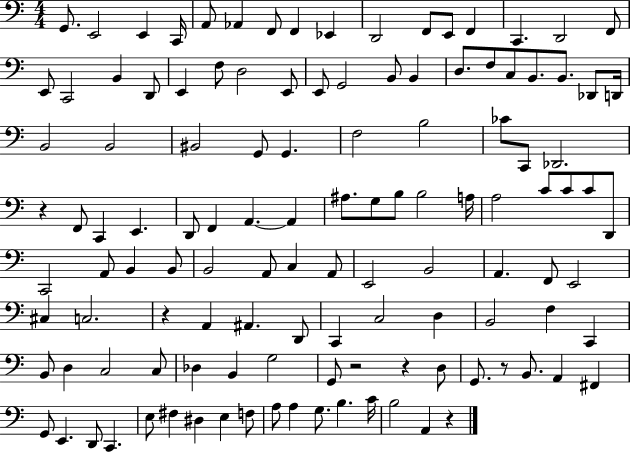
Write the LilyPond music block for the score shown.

{
  \clef bass
  \numericTimeSignature
  \time 4/4
  \key c \major
  g,8. e,2 e,4 c,16 | a,8 aes,4 f,8 f,4 ees,4 | d,2 f,8 e,8 f,4 | c,4. d,2 f,8 | \break e,8 c,2 b,4 d,8 | e,4 f8 d2 e,8 | e,8 g,2 b,8 b,4 | d8. f8 c8 b,8. b,8. des,8 d,16 | \break b,2 b,2 | bis,2 g,8 g,4. | f2 b2 | ces'8 c,8 des,2. | \break r4 f,8 c,4 e,4. | d,8 f,4 a,4.~ a,4 | ais8. g8 b8 b2 a16 | a2 c'8 c'8 c'8 d,8 | \break c,2 a,8 b,4 b,8 | b,2 a,8 c4 a,8 | e,2 b,2 | a,4. f,8 e,2 | \break cis4 c2. | r4 a,4 ais,4. d,8 | c,4 c2 d4 | b,2 f4 c,4 | \break b,8 d4 c2 c8 | des4 b,4 g2 | g,8 r2 r4 d8 | g,8. r8 b,8. a,4 fis,4 | \break g,8 e,4. d,8 c,4. | e8 fis4 dis4 e4 f8 | a8 a4 g8. b4. c'16 | b2 a,4 r4 | \break \bar "|."
}